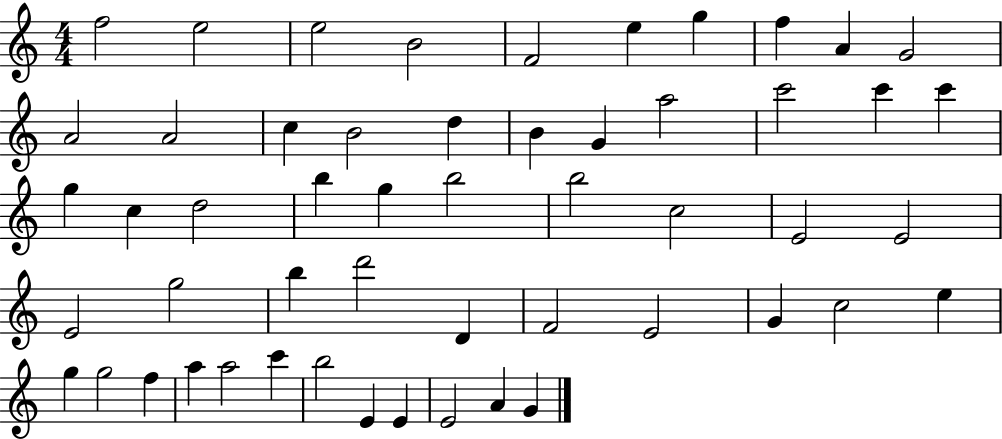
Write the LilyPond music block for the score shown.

{
  \clef treble
  \numericTimeSignature
  \time 4/4
  \key c \major
  f''2 e''2 | e''2 b'2 | f'2 e''4 g''4 | f''4 a'4 g'2 | \break a'2 a'2 | c''4 b'2 d''4 | b'4 g'4 a''2 | c'''2 c'''4 c'''4 | \break g''4 c''4 d''2 | b''4 g''4 b''2 | b''2 c''2 | e'2 e'2 | \break e'2 g''2 | b''4 d'''2 d'4 | f'2 e'2 | g'4 c''2 e''4 | \break g''4 g''2 f''4 | a''4 a''2 c'''4 | b''2 e'4 e'4 | e'2 a'4 g'4 | \break \bar "|."
}